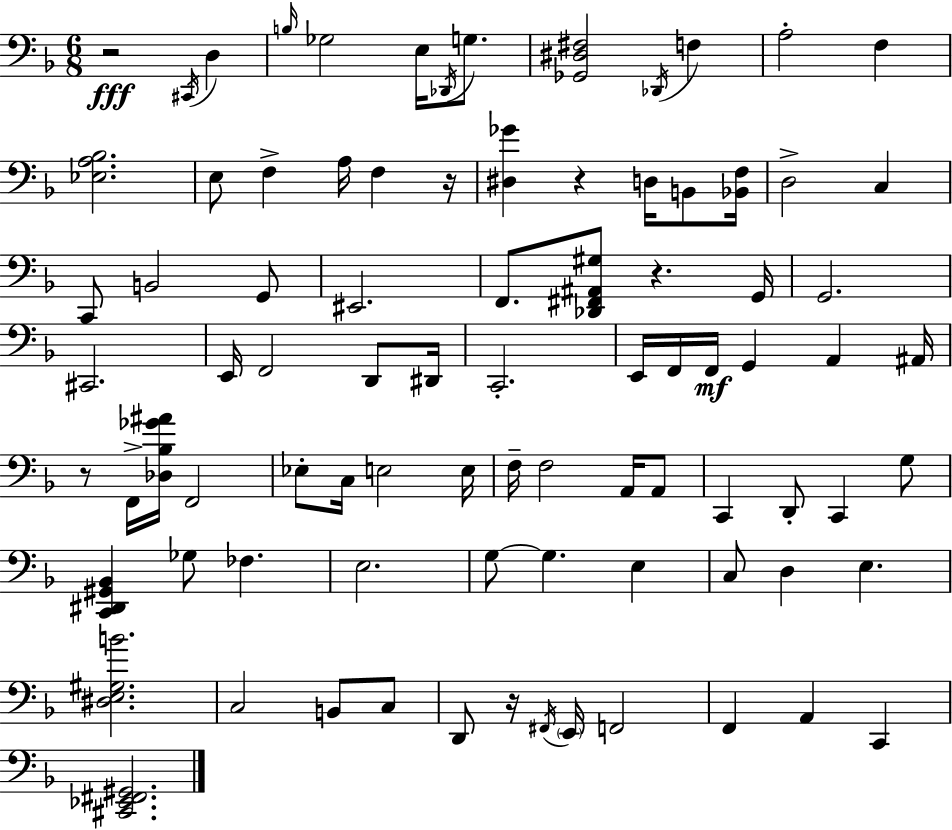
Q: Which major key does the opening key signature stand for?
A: F major